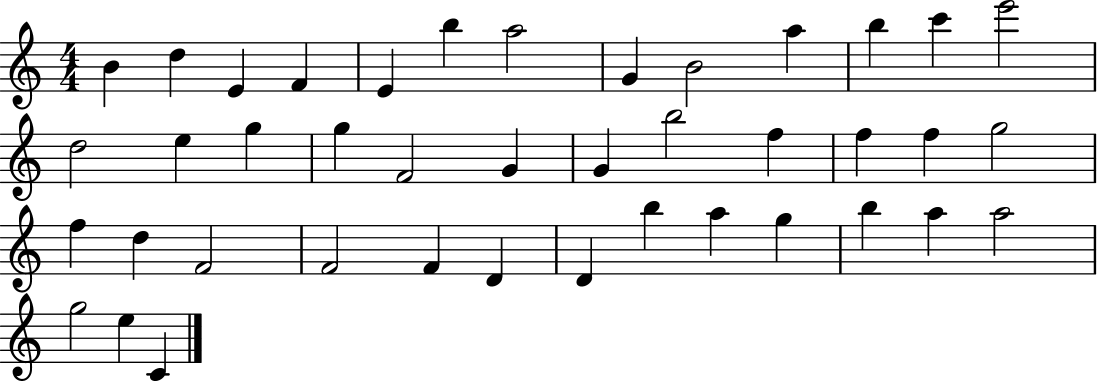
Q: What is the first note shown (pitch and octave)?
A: B4